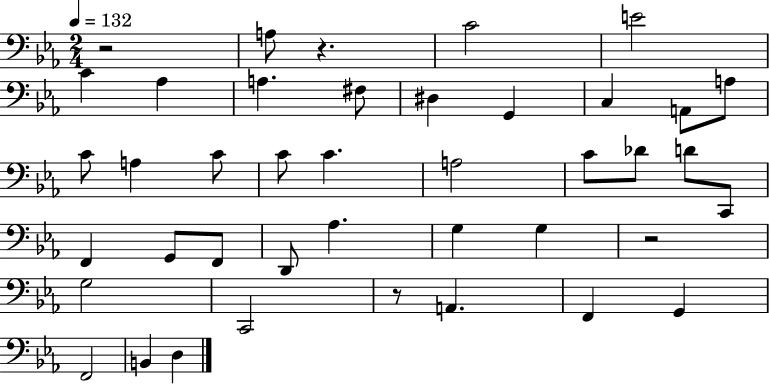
X:1
T:
M:2/4
L:1/8
Q:1/4=132
K:Eb clef=bass
z4 | =A, z3 | C4 | =E4 |
C2 A,2 | =A,3 ^F, | ^D,2 G,,2 | C,2 =A,, =A, |
C =A,2 C | C C3 | =A,4 | C _D =D C,, |
F,,2 G,, F,, | D,, A,3 | G,2 G,2 | z4 |
G,4 | C,,4 | z =A,,3 | F,,2 G,,2 |
F,,4 | =B,,2 D,2 |]